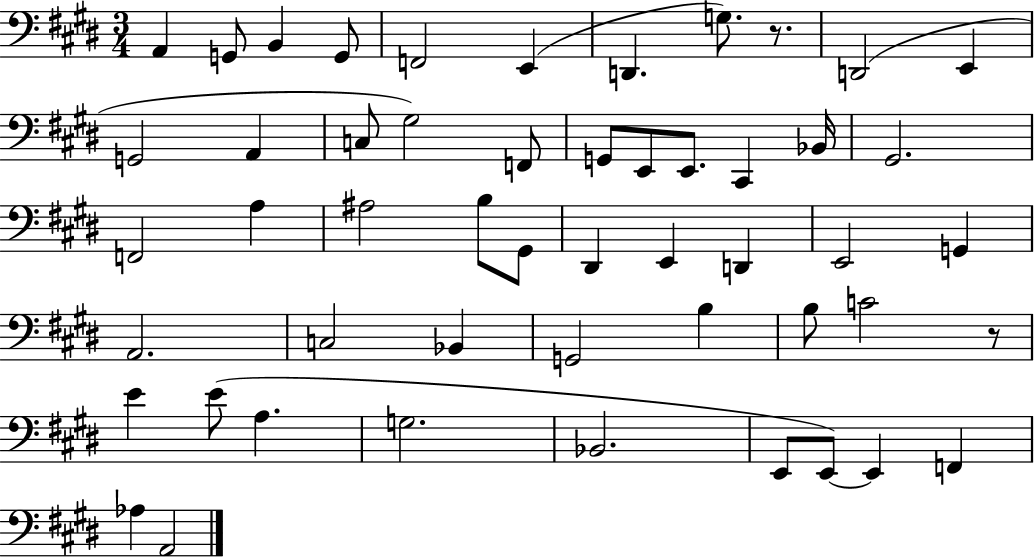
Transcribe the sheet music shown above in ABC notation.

X:1
T:
M:3/4
L:1/8
K:E clef=bass
A,,2 =G,, B,,2 =G,, | =F,,4 (E,,2 | =D,,3 =G,3/2) z3/2 | (=D,,4 E,,2 |
=G,,4 A,,2 | =C, G,4) =F,, | =G,, E,, E,,3/2 C,,2 _B,,/2 | G,,6 |
=F,,4 A,2 | ^A,4 B, G,, | D,,2 E,,2 =D,,2 | E,,4 =G,,2 |
A,,6 | =C,4 _B,,2 | =G,,4 B,2 | B, =C4 z |
E2 (E A,3 | =G,6 | _B,,6 | E,, E,,-) E,,2 =F,,2 |
_A,2 =A,,4 |]